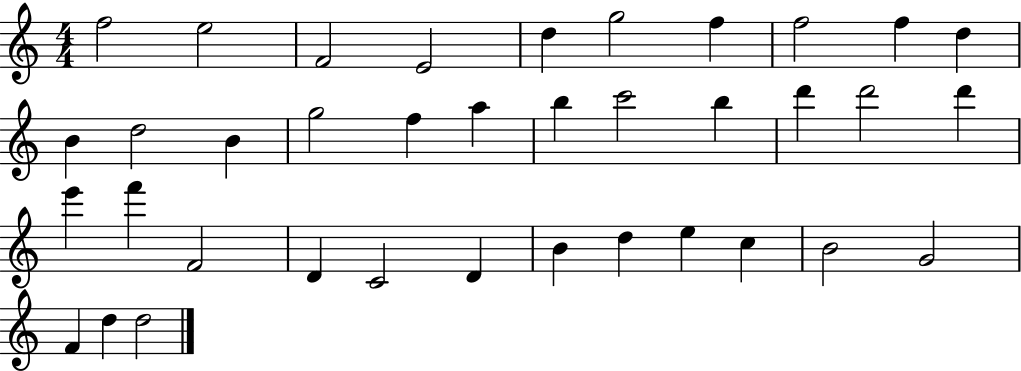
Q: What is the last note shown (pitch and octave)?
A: D5